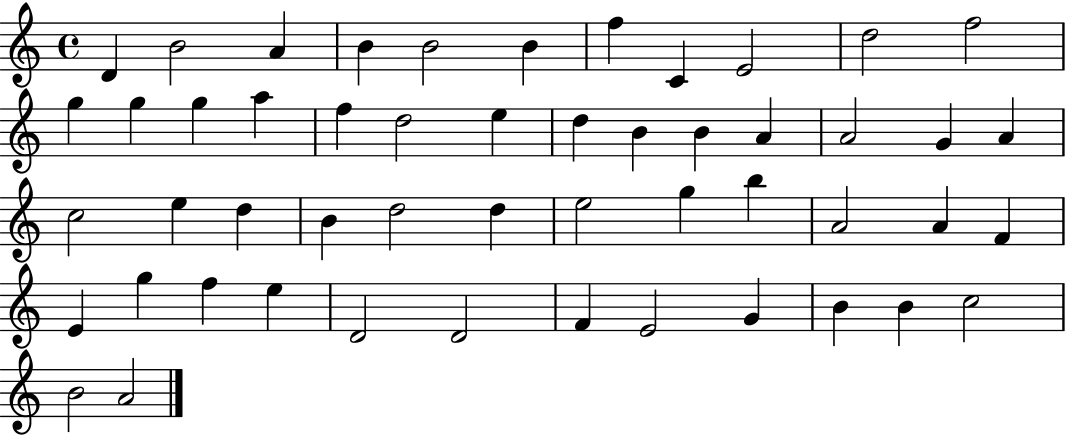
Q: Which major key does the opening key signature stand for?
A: C major